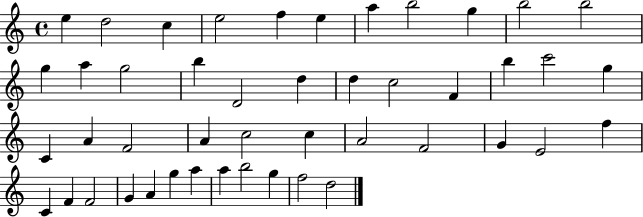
X:1
T:
M:C
L:1/8
K:C
e2 d4 c2 | e4 f2 e2 | a2 b4 g2 | b4 b4 |
g2 a2 g4 | b2 D4 d2 | d2 c4 F2 | b2 c'4 g2 |
C2 A2 F4 | A2 c4 c2 | A4 F4 | G2 E4 f2 |
C2 F2 F4 | G2 A2 g2 a2 | a2 b4 g2 | f4 d4 |]